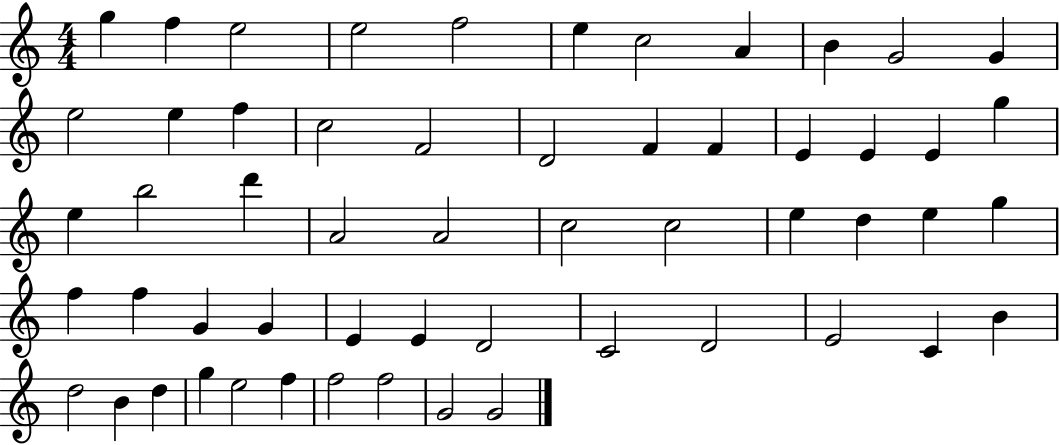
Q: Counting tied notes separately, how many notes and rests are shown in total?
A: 56